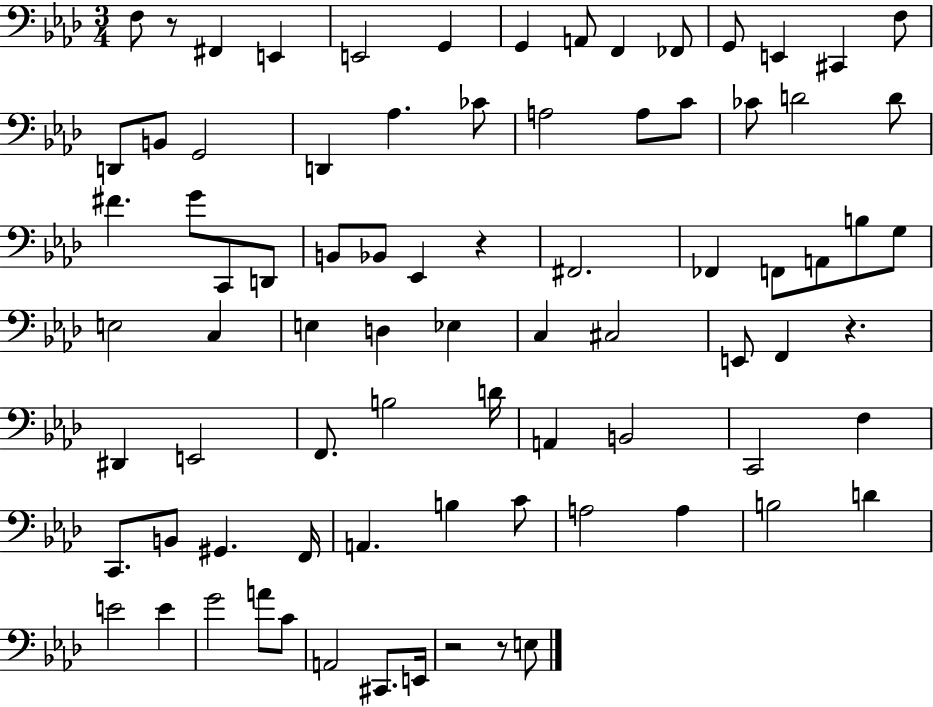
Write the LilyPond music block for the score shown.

{
  \clef bass
  \numericTimeSignature
  \time 3/4
  \key aes \major
  f8 r8 fis,4 e,4 | e,2 g,4 | g,4 a,8 f,4 fes,8 | g,8 e,4 cis,4 f8 | \break d,8 b,8 g,2 | d,4 aes4. ces'8 | a2 a8 c'8 | ces'8 d'2 d'8 | \break fis'4. g'8 c,8 d,8 | b,8 bes,8 ees,4 r4 | fis,2. | fes,4 f,8 a,8 b8 g8 | \break e2 c4 | e4 d4 ees4 | c4 cis2 | e,8 f,4 r4. | \break dis,4 e,2 | f,8. b2 d'16 | a,4 b,2 | c,2 f4 | \break c,8. b,8 gis,4. f,16 | a,4. b4 c'8 | a2 a4 | b2 d'4 | \break e'2 e'4 | g'2 a'8 c'8 | a,2 cis,8. e,16 | r2 r8 e8 | \break \bar "|."
}